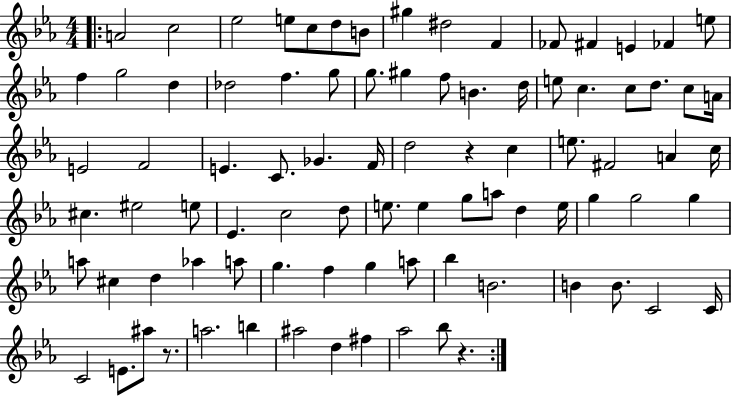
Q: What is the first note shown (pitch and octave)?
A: A4